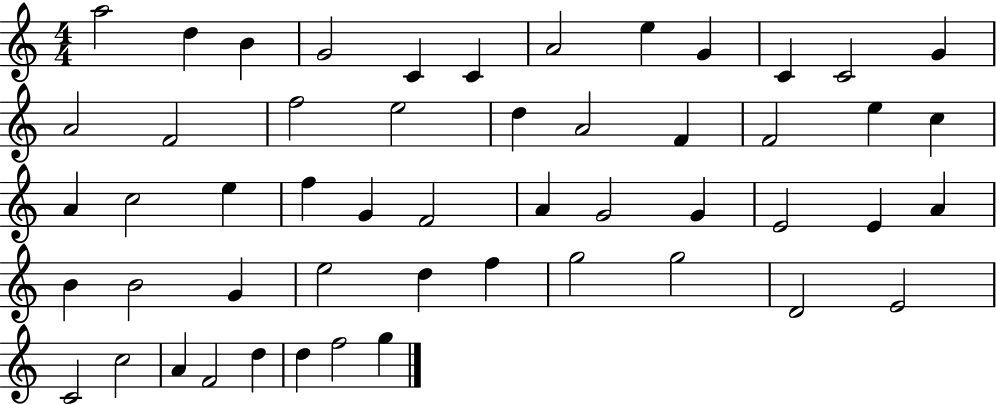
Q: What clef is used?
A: treble